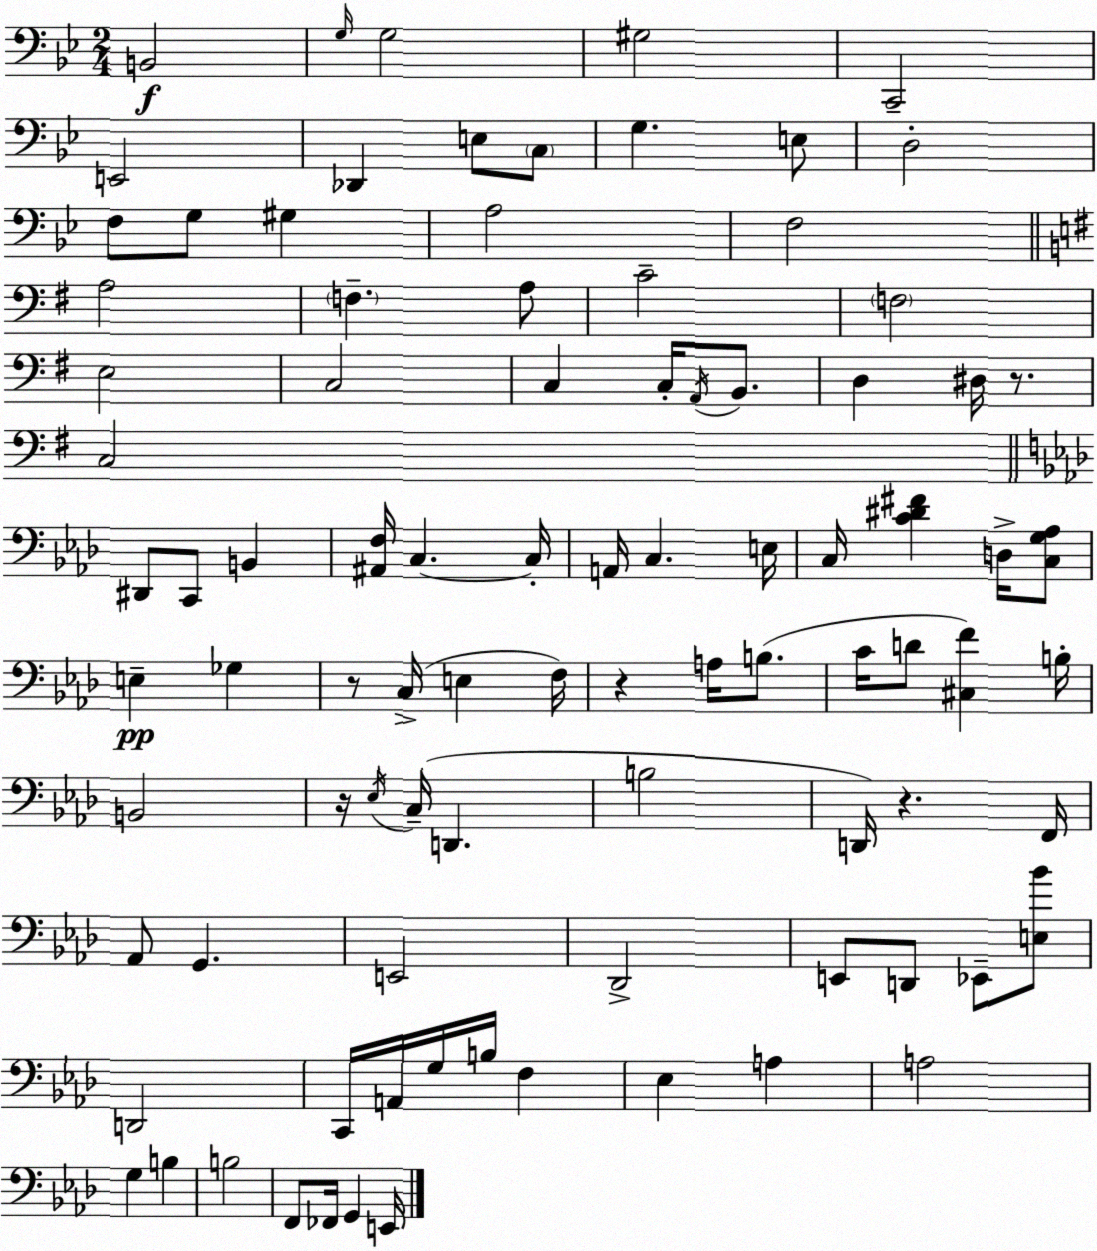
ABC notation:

X:1
T:
M:2/4
L:1/8
K:Gm clef=bass
!f!=B,,4 | {G,/2} G,4 | ^G,4 | !tenuto!C,,4 |
=E,,4 | _D,,2 =E, C, | G,3 =E, | .D,4 |
F, G, ^G,2 | A,4 | F,4 ||
K:Em clef=bass
A,4 | !tenuto!=F,3 A, | !tenuto!C4 | =F,4 |
E,4 | C,4 | C,2 .C,/2 {/A,,/2} B,,3/2 | D,2 ^D,/2 z3/2 |
C,4 ||
K:Ab clef=bass
^D,, C,, =B,,2 | [^A,,F,]/2 C,3- .C,/2 | =A,,/2 C,3 =E,/2 | C,/2 [C^D^F]2 !accent!=D,/2 [C,G,A,] |
!pp!!tenuto!=E,2 _G,2 | z (!accent!C,/2 =E,2 F,/2) | z2 =A,/2 (=B,3/2 | C/2 =D [^C,F]2) .=B,/2 |
=B,,4 | z/2 {/E,/2} (!tenuto!C,/2 =D,,3 | =B,4 | =D,,/2) z3 F,,/2 |
A,, G,,3 | =E,,4 | !accent!D,,4 | =E,, =D,, !tenuto!_E,, [=E,B] |
=D,,4 | C,,/2 =A,,/2 G,/2 =B,/2 F,2 | E,2 =A,2 | =A,4 |
G,2 =B,2 | =B,4 | F,, _F,,/2 G,,2 =E,,/2 |]